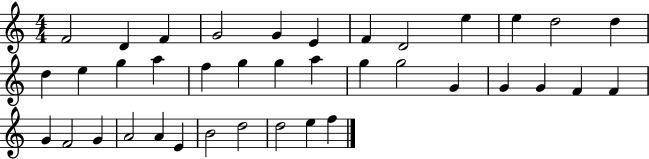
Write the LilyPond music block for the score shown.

{
  \clef treble
  \numericTimeSignature
  \time 4/4
  \key c \major
  f'2 d'4 f'4 | g'2 g'4 e'4 | f'4 d'2 e''4 | e''4 d''2 d''4 | \break d''4 e''4 g''4 a''4 | f''4 g''4 g''4 a''4 | g''4 g''2 g'4 | g'4 g'4 f'4 f'4 | \break g'4 f'2 g'4 | a'2 a'4 e'4 | b'2 d''2 | d''2 e''4 f''4 | \break \bar "|."
}